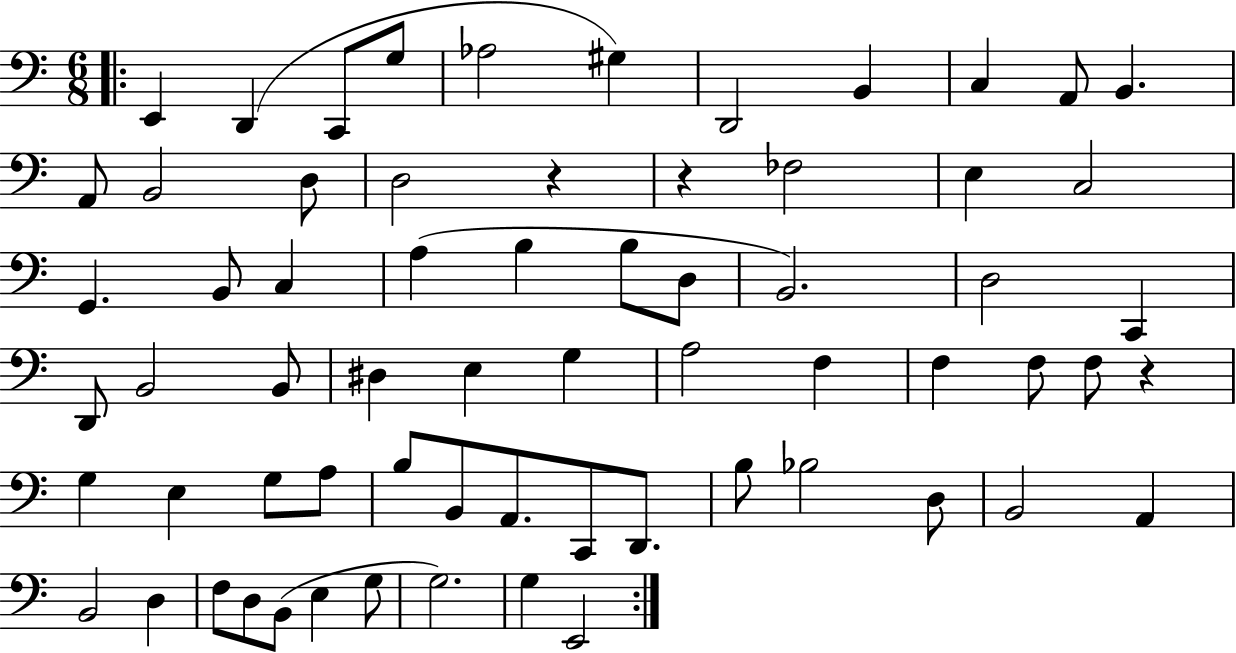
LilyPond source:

{
  \clef bass
  \numericTimeSignature
  \time 6/8
  \key c \major
  \repeat volta 2 { \bar ".|:" e,4 d,4( c,8 g8 | aes2 gis4) | d,2 b,4 | c4 a,8 b,4. | \break a,8 b,2 d8 | d2 r4 | r4 fes2 | e4 c2 | \break g,4. b,8 c4 | a4( b4 b8 d8 | b,2.) | d2 c,4 | \break d,8 b,2 b,8 | dis4 e4 g4 | a2 f4 | f4 f8 f8 r4 | \break g4 e4 g8 a8 | b8 b,8 a,8. c,8 d,8. | b8 bes2 d8 | b,2 a,4 | \break b,2 d4 | f8 d8 b,8( e4 g8 | g2.) | g4 e,2 | \break }
}